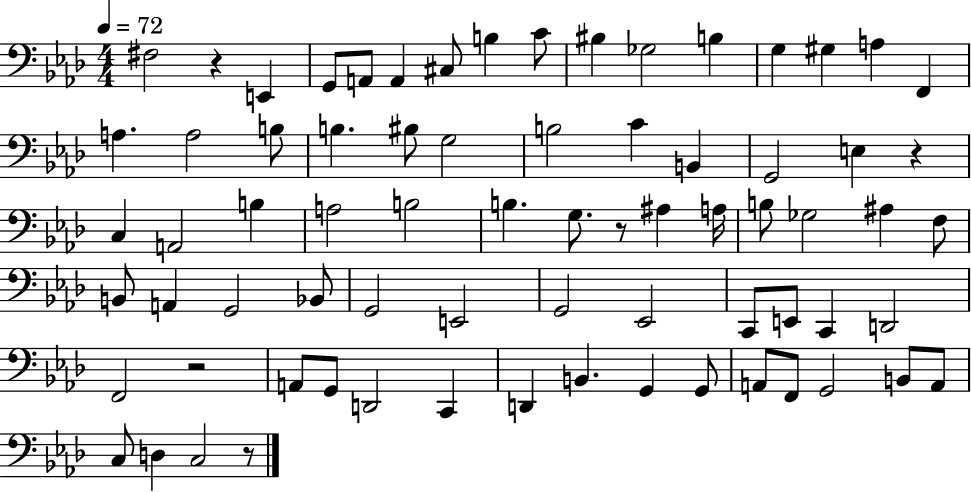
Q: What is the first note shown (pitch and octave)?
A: F#3